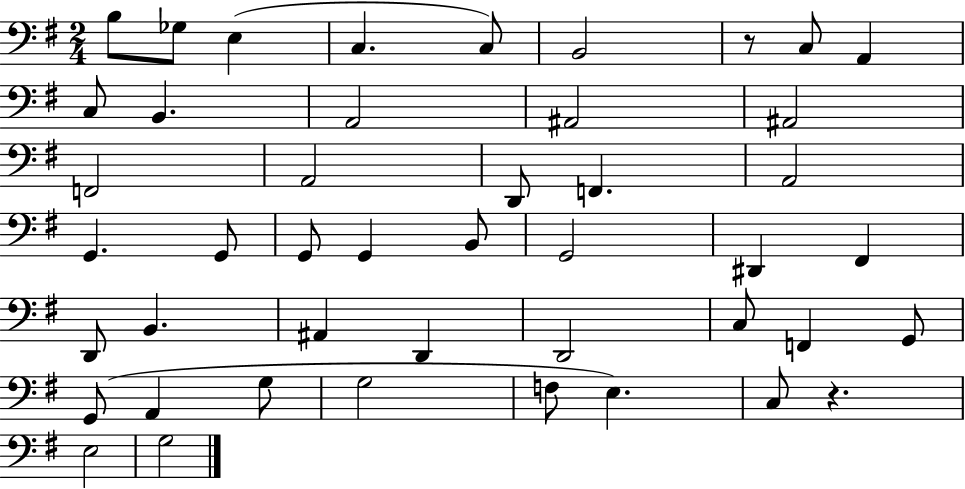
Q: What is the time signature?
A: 2/4